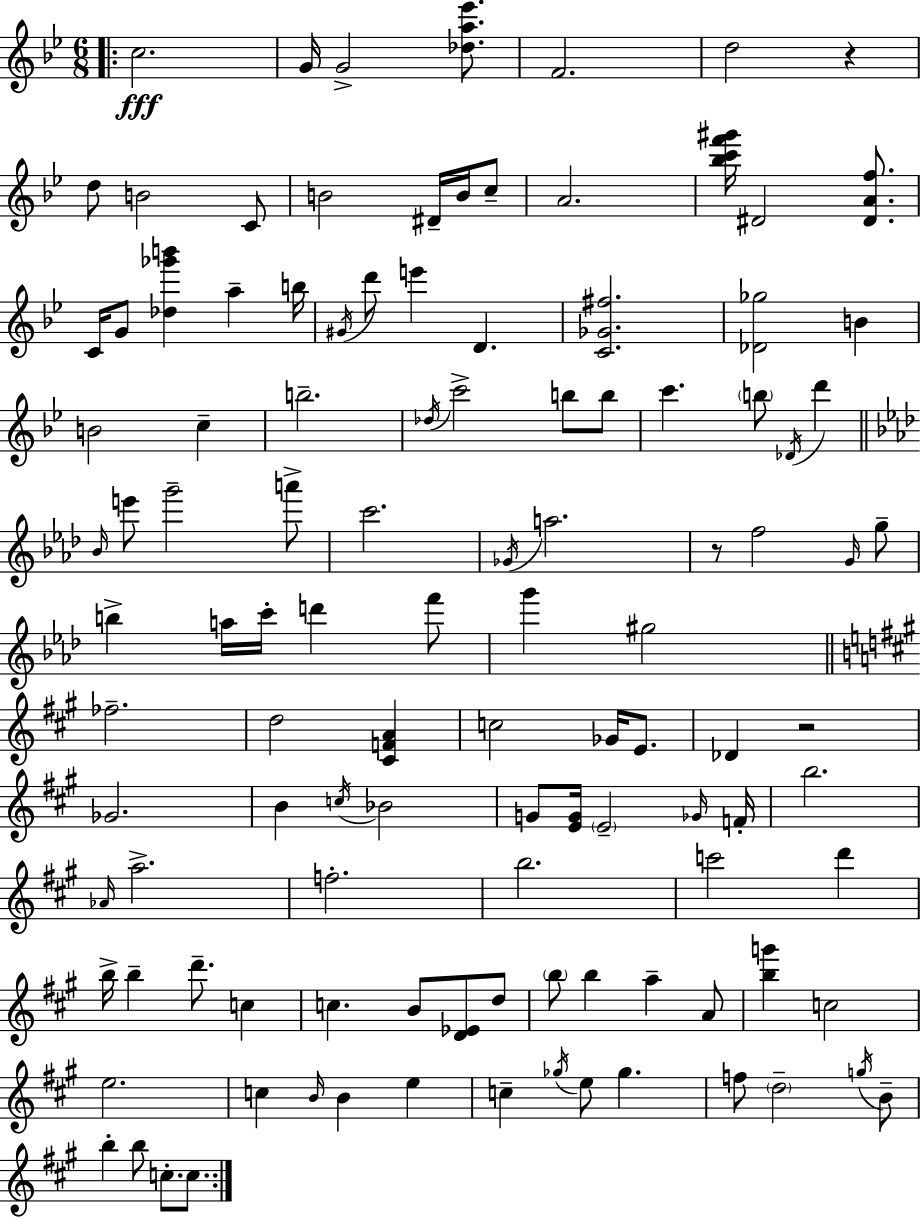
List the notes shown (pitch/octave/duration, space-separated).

C5/h. G4/s G4/h [Db5,A5,Eb6]/e. F4/h. D5/h R/q D5/e B4/h C4/e B4/h D#4/s B4/s C5/e A4/h. [Bb5,C6,F6,G#6]/s D#4/h [D#4,A4,F5]/e. C4/s G4/e [Db5,Gb6,B6]/q A5/q B5/s {G#4/s} D6/e E6/q D4/q. [C4,Gb4,F#5]/h. [Db4,Gb5]/h B4/q B4/h C5/q B5/h. {Db5/s} C6/h B5/e B5/e C6/q. B5/e {Db4/s} D6/q {Bb4/s} E6/e G6/h A6/e C6/h. {Gb4/s} A5/h. R/e F5/h {G4/s} G5/e B5/q A5/s C6/s D6/q F6/e G6/q G#5/h Fb5/h. D5/h [C#4,F4,A4]/q C5/h Gb4/s E4/e. Db4/q R/h Gb4/h. B4/q {C5/s} Bb4/h G4/e [E4,G4]/s E4/h {Gb4/s} F4/s B5/h. {Ab4/s} A5/h. F5/h. B5/h. C6/h D6/q B5/s B5/q D6/e. C5/q C5/q. B4/e [D4,Eb4]/e D5/e B5/e B5/q A5/q A4/e [B5,G6]/q C5/h E5/h. C5/q {B4/s} B4/q E5/q C5/q {Gb5/s} E5/e Gb5/q. F5/e D5/h {G5/s} B4/e B5/q B5/e C5/e. C5/e.